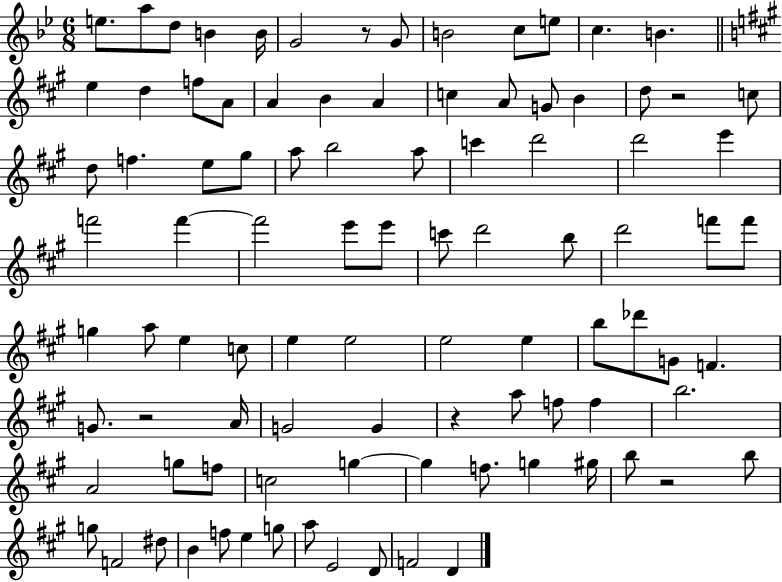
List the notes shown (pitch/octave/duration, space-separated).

E5/e. A5/e D5/e B4/q B4/s G4/h R/e G4/e B4/h C5/e E5/e C5/q. B4/q. E5/q D5/q F5/e A4/e A4/q B4/q A4/q C5/q A4/e G4/e B4/q D5/e R/h C5/e D5/e F5/q. E5/e G#5/e A5/e B5/h A5/e C6/q D6/h D6/h E6/q F6/h F6/q F6/h E6/e E6/e C6/e D6/h B5/e D6/h F6/e F6/e G5/q A5/e E5/q C5/e E5/q E5/h E5/h E5/q B5/e Db6/e G4/e F4/q. G4/e. R/h A4/s G4/h G4/q R/q A5/e F5/e F5/q B5/h. A4/h G5/e F5/e C5/h G5/q G5/q F5/e. G5/q G#5/s B5/e R/h B5/e G5/e F4/h D#5/e B4/q F5/e E5/q G5/e A5/e E4/h D4/e F4/h D4/q